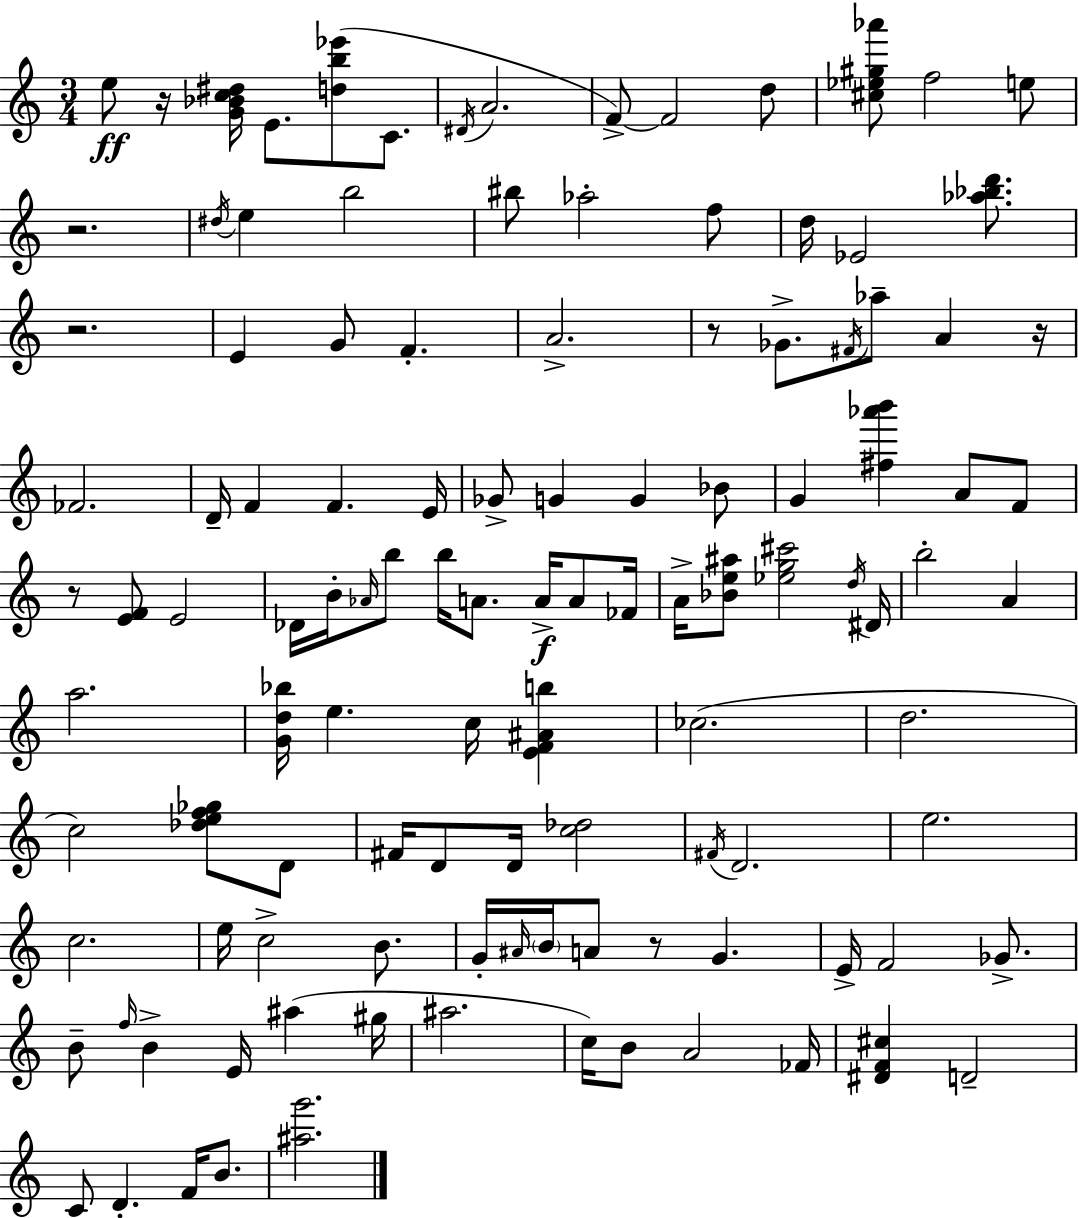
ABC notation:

X:1
T:
M:3/4
L:1/8
K:C
!ff!e z/2 [G_Bc^d]/2 E3/2 ([=d=b_e'] C3/2 | {/^D/2} A6 | !accent!F-) F4 d | [^c_e^g_a'] f4 =e |
z6 | {/^d/2} e2 b4 | ^b ._a4 f | d/2 _E4 [_a_bd']3/2 |
z6 | E2 G .F3 | !accent!A6 | z !accent!_G3/2 {/^F/2} !tenuto!_a =A2 z/2 |
_F6 | !tenuto!D/2 F2 F3 E/2 | !accent!_G =G2 =G2 _B | G2 [^f_a'b']2 =A =F |
z [EF] E4 | _D/2 .B/2 {_A/2} b b/2 =A3/2 !f!!accent!=A/2 =A _F/2 | !accent!A/2 [_Be^a] [_eg^c']4 {/d/2} ^D/2 | .b4 A2 |
a6 | [Gd_b]/2 e3 c/2 [EF^A=b]2 | (_c6 | d6 |
c4) [_def_g] =D | ^F/2 D D/2 [c_d]4 | {/^F/2} D6 | e6 |
c6 | e/2 !accent!c4 B3/2 | .G/2 {^A/2} B/2 =A z G3 | !accent!E/2 F4 !accent!_G3/2 |
!tenuto!B {f/2} !accent!B2 E/2 (^a2 ^g/2 | ^a6 | c/2) B A4 _F/2 | [^DF^c]2 !tenuto!=D4 |
C .D3 F/2 B3/2 | [^ag']6 |]